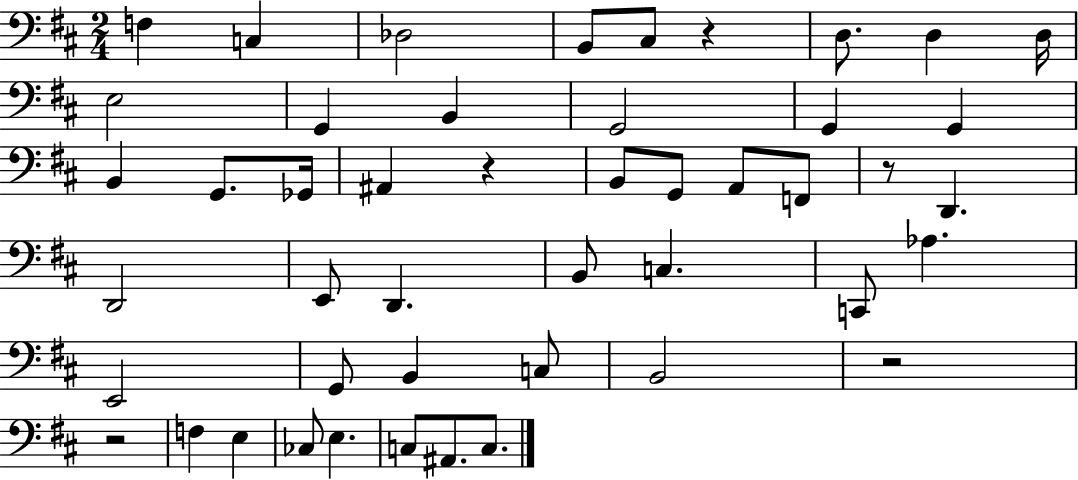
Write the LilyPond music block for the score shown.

{
  \clef bass
  \numericTimeSignature
  \time 2/4
  \key d \major
  f4 c4 | des2 | b,8 cis8 r4 | d8. d4 d16 | \break e2 | g,4 b,4 | g,2 | g,4 g,4 | \break b,4 g,8. ges,16 | ais,4 r4 | b,8 g,8 a,8 f,8 | r8 d,4. | \break d,2 | e,8 d,4. | b,8 c4. | c,8 aes4. | \break e,2 | g,8 b,4 c8 | b,2 | r2 | \break r2 | f4 e4 | ces8 e4. | c8 ais,8. c8. | \break \bar "|."
}